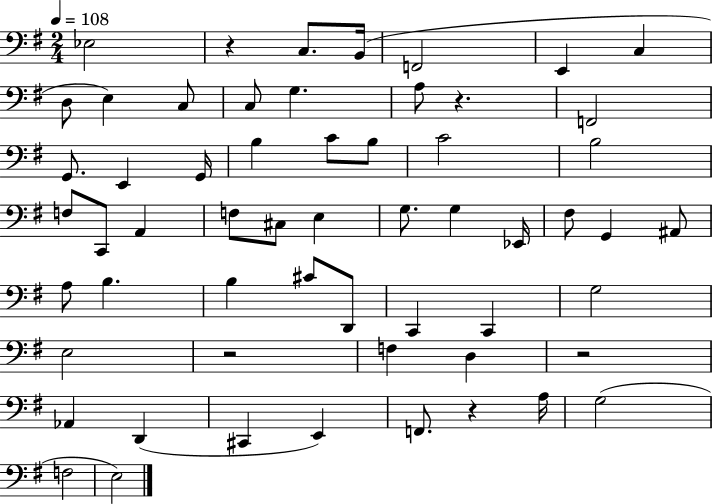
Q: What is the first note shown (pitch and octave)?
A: Eb3